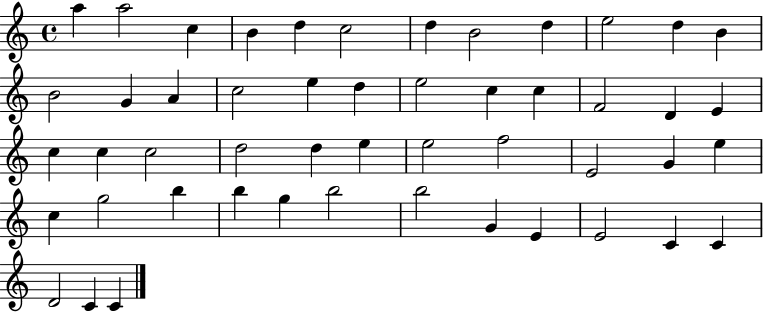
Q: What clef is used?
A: treble